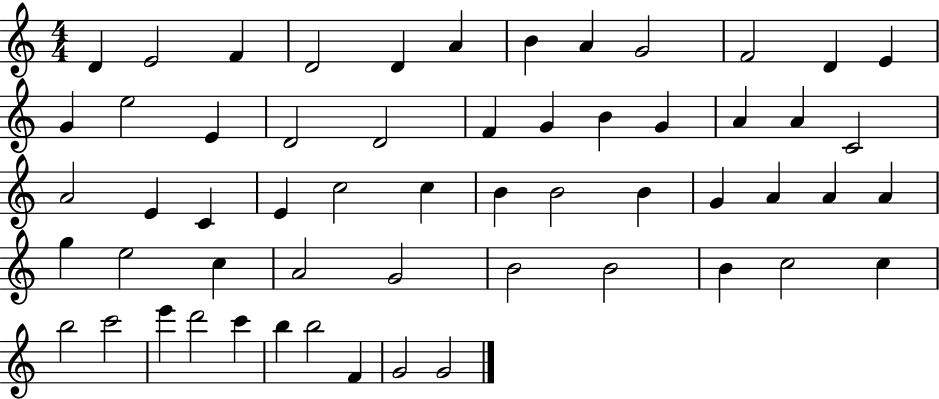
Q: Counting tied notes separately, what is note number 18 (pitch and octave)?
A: F4